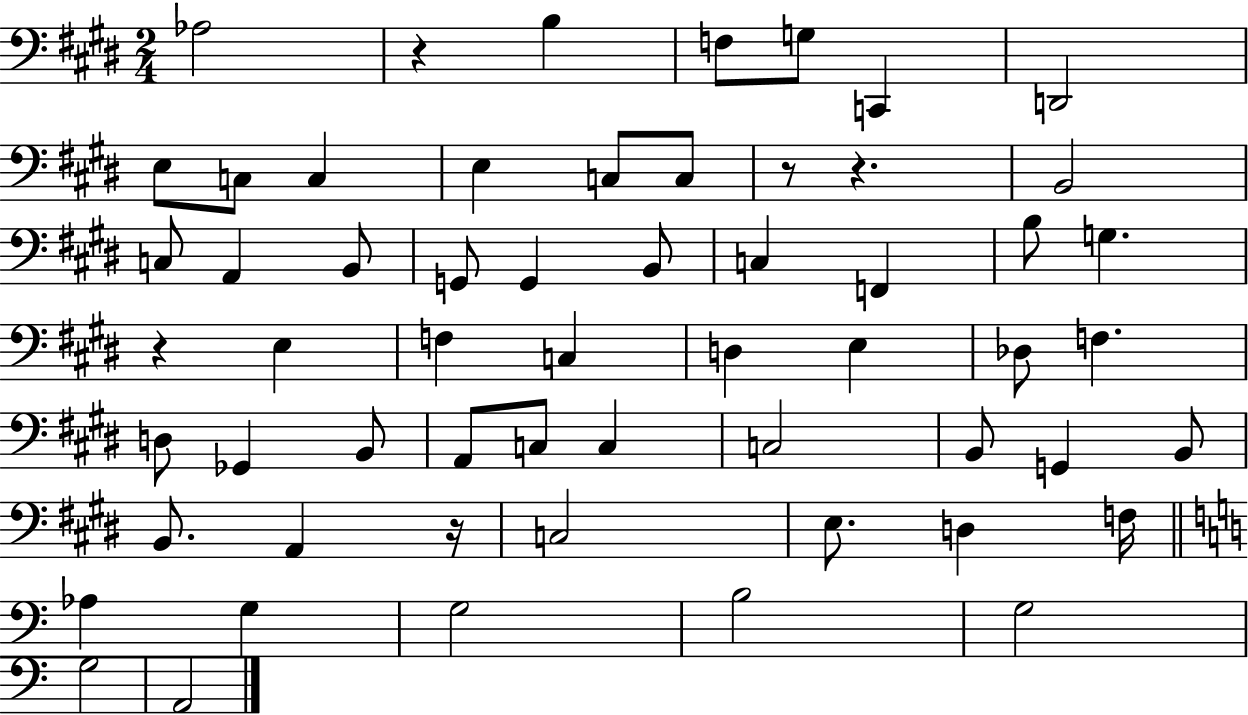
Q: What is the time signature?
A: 2/4